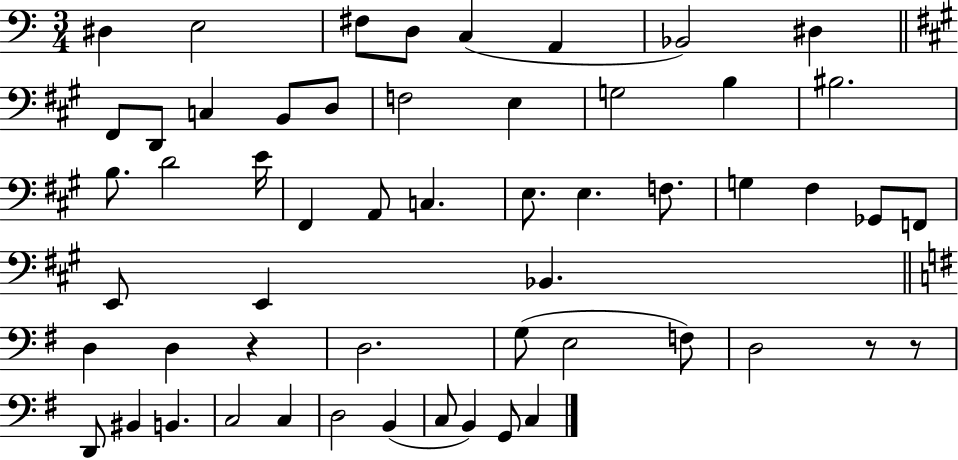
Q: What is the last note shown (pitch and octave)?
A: C3